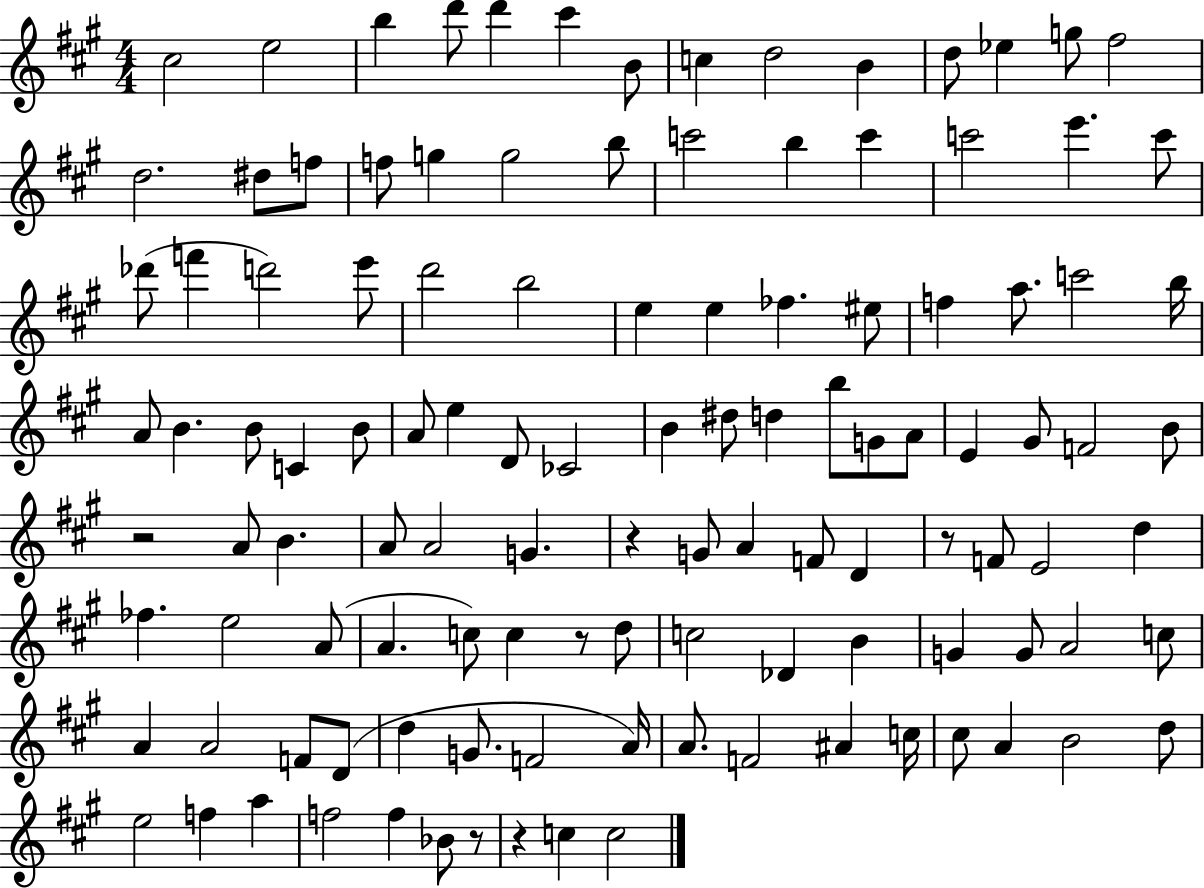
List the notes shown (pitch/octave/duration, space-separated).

C#5/h E5/h B5/q D6/e D6/q C#6/q B4/e C5/q D5/h B4/q D5/e Eb5/q G5/e F#5/h D5/h. D#5/e F5/e F5/e G5/q G5/h B5/e C6/h B5/q C6/q C6/h E6/q. C6/e Db6/e F6/q D6/h E6/e D6/h B5/h E5/q E5/q Fb5/q. E#5/e F5/q A5/e. C6/h B5/s A4/e B4/q. B4/e C4/q B4/e A4/e E5/q D4/e Cb4/h B4/q D#5/e D5/q B5/e G4/e A4/e E4/q G#4/e F4/h B4/e R/h A4/e B4/q. A4/e A4/h G4/q. R/q G4/e A4/q F4/e D4/q R/e F4/e E4/h D5/q Fb5/q. E5/h A4/e A4/q. C5/e C5/q R/e D5/e C5/h Db4/q B4/q G4/q G4/e A4/h C5/e A4/q A4/h F4/e D4/e D5/q G4/e. F4/h A4/s A4/e. F4/h A#4/q C5/s C#5/e A4/q B4/h D5/e E5/h F5/q A5/q F5/h F5/q Bb4/e R/e R/q C5/q C5/h